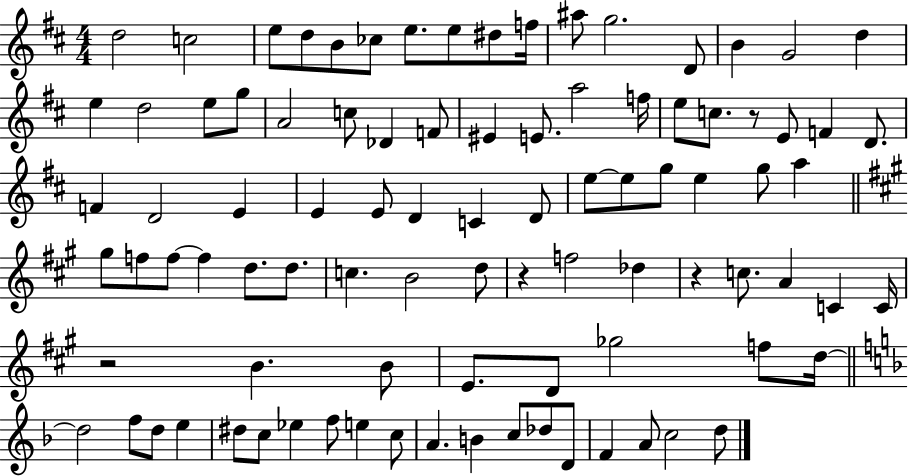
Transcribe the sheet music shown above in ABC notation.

X:1
T:
M:4/4
L:1/8
K:D
d4 =c4 | e d B _c e3/2 e ^d =f/2 | ^a g6 D | B2 G4 d2 |
e2 d4 e g | A4 =c _D2 =F | ^E2 =E3/2 a4 =f/2 | e =c3/2 z E =F2 D3/2 |
=F2 D4 E2 | E2 E D2 =C2 D | e- e g e2 g a2 ||
K:A
g =f =f- =f2 d3/2 d3/2 | =c3 B4 d | z2 =f4 _d2 | z2 =c3/2 A2 =C2 =C/2 |
z4 B3 B | E3/2 D _g4 =f d/2- ||
K:Dm
d4 f d e2 | ^d c _e2 f =e2 c | A3 =B2 c _d =D | F2 A c4 d |]